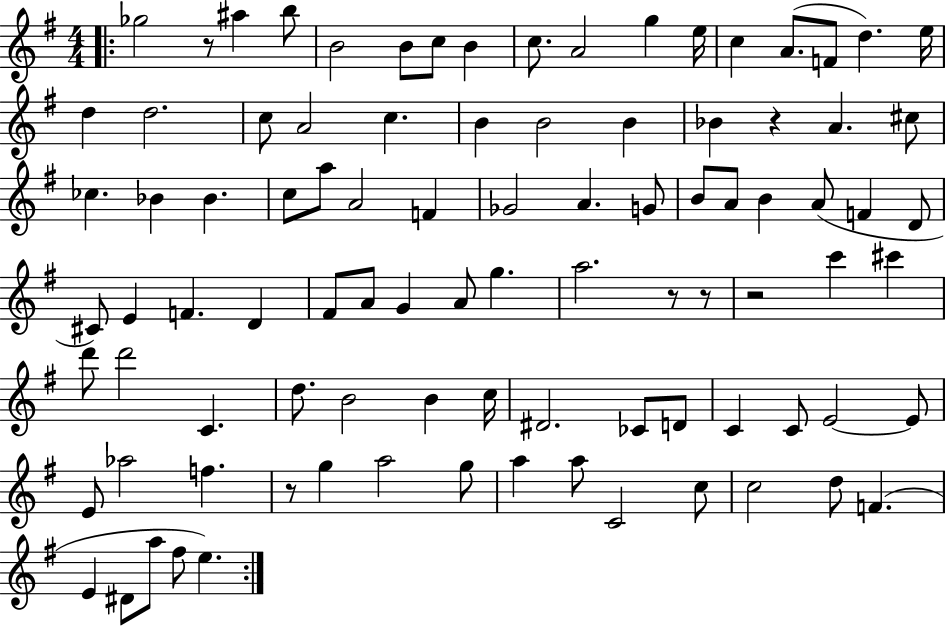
X:1
T:
M:4/4
L:1/8
K:G
|: _g4 z ^a2 b | B4 B c B2 | c3/2 A4 g2 e/2 | c2 (A3/2 =F d3) e/2 |
d2 d6 | c A4 c3 | B2 B4 B2 | _B2 z2 A3 ^c |
_c3 _B2 _B3 | c a A4 =F2 | _G4 A3 =G | B A B2 (A =F2 D |
^C) E2 =F3 D2 | F A G2 A g3 | a6 z z | z4 c'2 ^c'2 |
d' d'4 C3 | d3/2 B4 B2 c/2 | ^D6 _C =D | C2 C E4- E |
E _a4 =f3 | z g2 a4 g | a2 a C4 c | c4 d (=F3 |
E2 ^D a f e3) :|